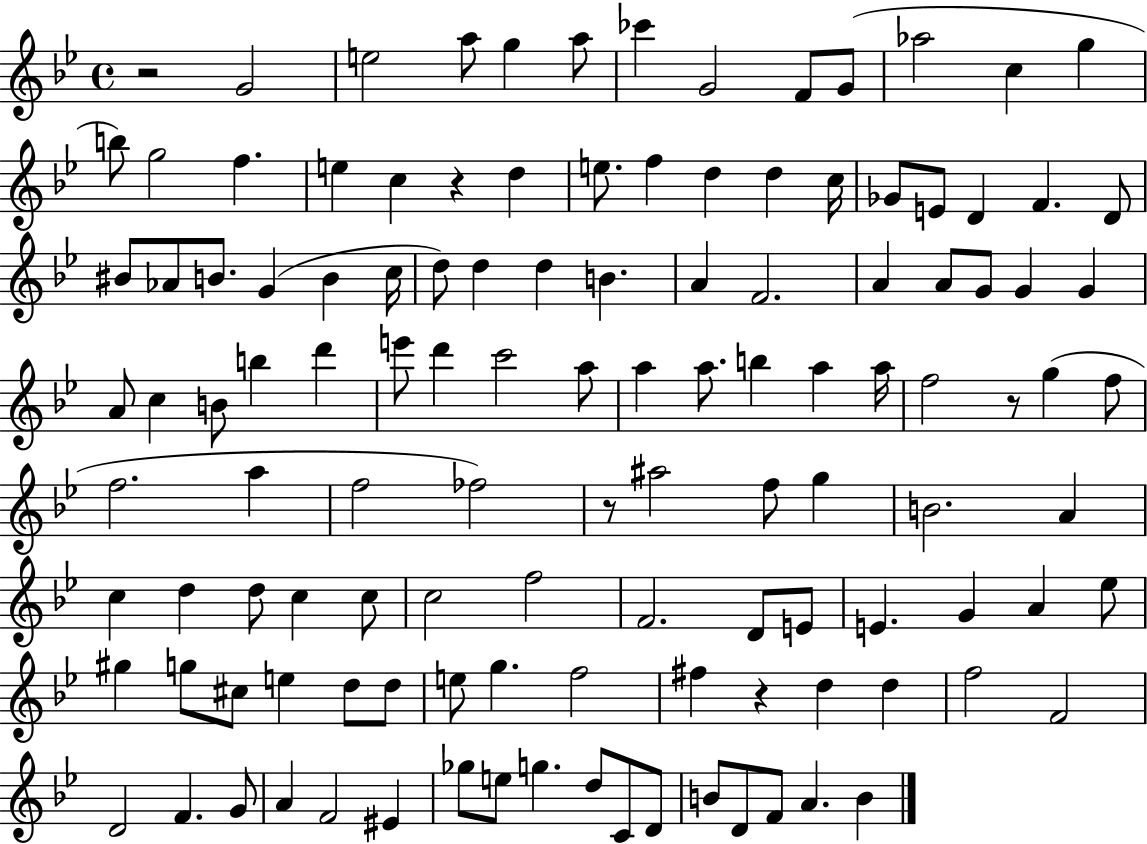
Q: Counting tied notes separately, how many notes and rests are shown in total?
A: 121